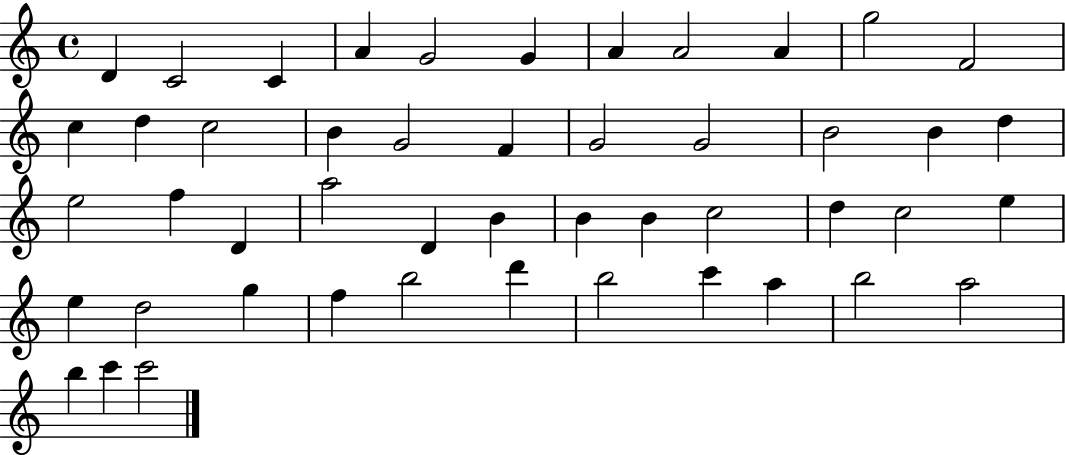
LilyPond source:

{
  \clef treble
  \time 4/4
  \defaultTimeSignature
  \key c \major
  d'4 c'2 c'4 | a'4 g'2 g'4 | a'4 a'2 a'4 | g''2 f'2 | \break c''4 d''4 c''2 | b'4 g'2 f'4 | g'2 g'2 | b'2 b'4 d''4 | \break e''2 f''4 d'4 | a''2 d'4 b'4 | b'4 b'4 c''2 | d''4 c''2 e''4 | \break e''4 d''2 g''4 | f''4 b''2 d'''4 | b''2 c'''4 a''4 | b''2 a''2 | \break b''4 c'''4 c'''2 | \bar "|."
}